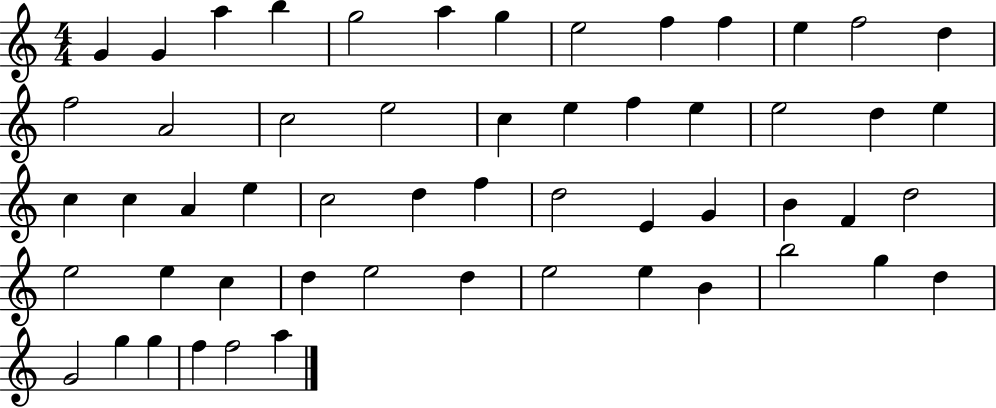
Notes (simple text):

G4/q G4/q A5/q B5/q G5/h A5/q G5/q E5/h F5/q F5/q E5/q F5/h D5/q F5/h A4/h C5/h E5/h C5/q E5/q F5/q E5/q E5/h D5/q E5/q C5/q C5/q A4/q E5/q C5/h D5/q F5/q D5/h E4/q G4/q B4/q F4/q D5/h E5/h E5/q C5/q D5/q E5/h D5/q E5/h E5/q B4/q B5/h G5/q D5/q G4/h G5/q G5/q F5/q F5/h A5/q